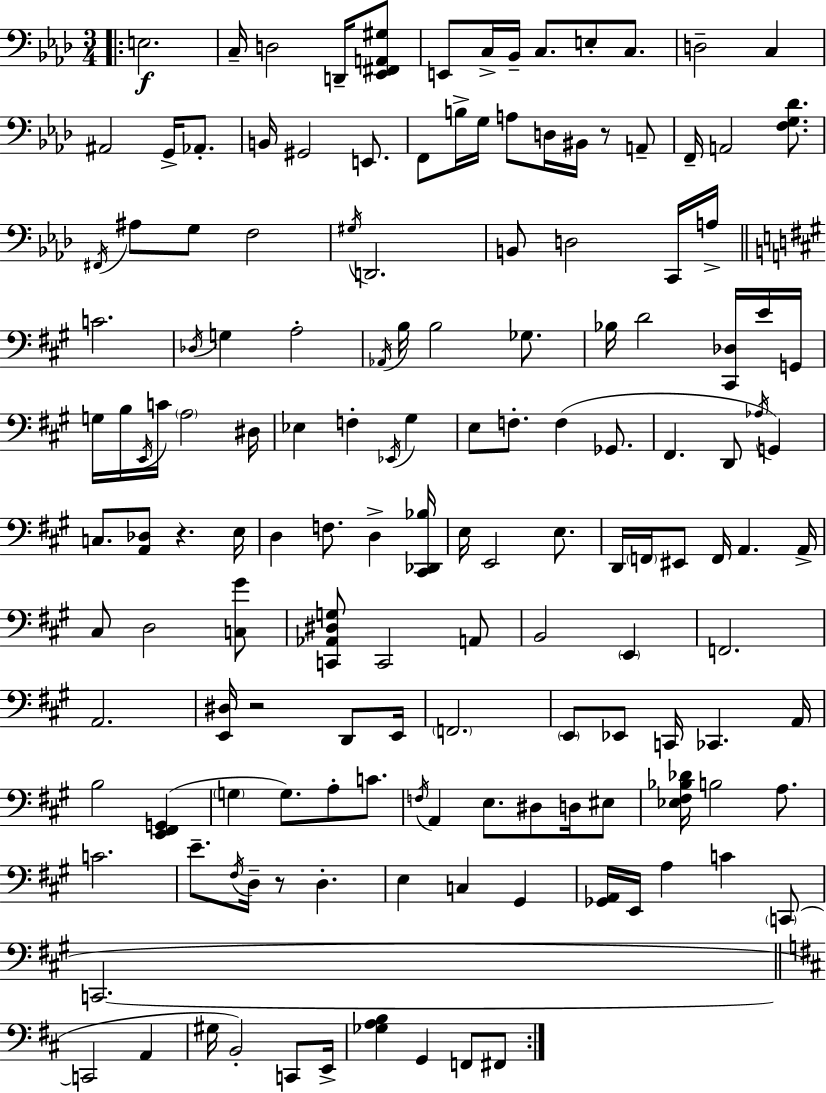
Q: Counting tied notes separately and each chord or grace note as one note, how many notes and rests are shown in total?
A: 148